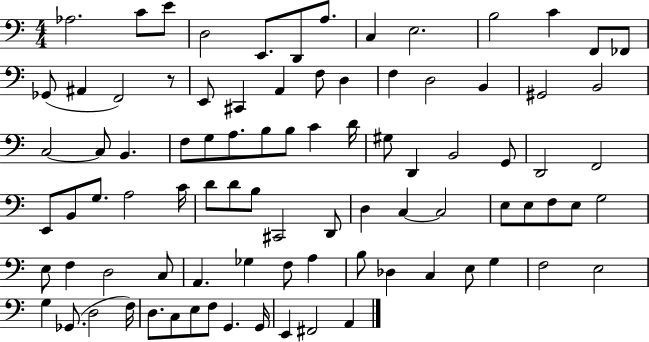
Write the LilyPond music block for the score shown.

{
  \clef bass
  \numericTimeSignature
  \time 4/4
  \key c \major
  aes2. c'8 e'8 | d2 e,8. d,8 a8. | c4 e2. | b2 c'4 f,8 fes,8 | \break ges,8( ais,4 f,2) r8 | e,8 cis,4 a,4 f8 d4 | f4 d2 b,4 | gis,2 b,2 | \break c2~ c8 b,4. | f8 g8 a8. b8 b8 c'4 d'16 | gis8 d,4 b,2 g,8 | d,2 f,2 | \break e,8 b,8 g8. a2 c'16 | d'8 d'8 b8 cis,2 d,8 | d4 c4~ c2 | e8 e8 f8 e8 g2 | \break e8 f4 d2 c8 | a,4. ges4 f8 a4 | b8 des4 c4 e8 g4 | f2 e2 | \break g4 ges,8.( d2 f16) | d8. c8 e8 f8 g,4. g,16 | e,4 fis,2 a,4 | \bar "|."
}